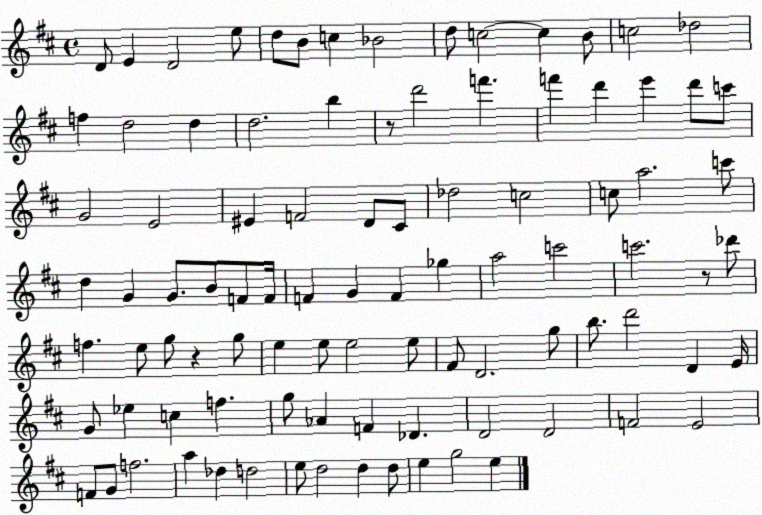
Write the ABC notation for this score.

X:1
T:
M:C
L:1/8
K:D
D E2 D4 e | d B =c2 _B4 | d =c4- =c2 B | =c4 _d4 |
=f2 d4 d2 | d6 b2 | z d'4 =f'3 | =f'2 d'2 e'2 d' =c' |
G4 E4 | ^E2 =F4 D C | _d4 =c4 | =c a6 =c' |
d2 G2 G3/2 B =F =F/2 | =F2 G2 =F2 _g2 | a4 =c'4 | =c'6 z _d' |
=f3 e g z2 g | e2 e e4 e | F D6 g | b3/2 d'4 D2 E/2 |
G _e2 =c2 =f3 | g _A2 =F2 _D3 | D4 D4 | =F4 E4 |
=F G =f6 | a2 _d2 =d4 | e d4 d2 d | e2 g4 e2 |]